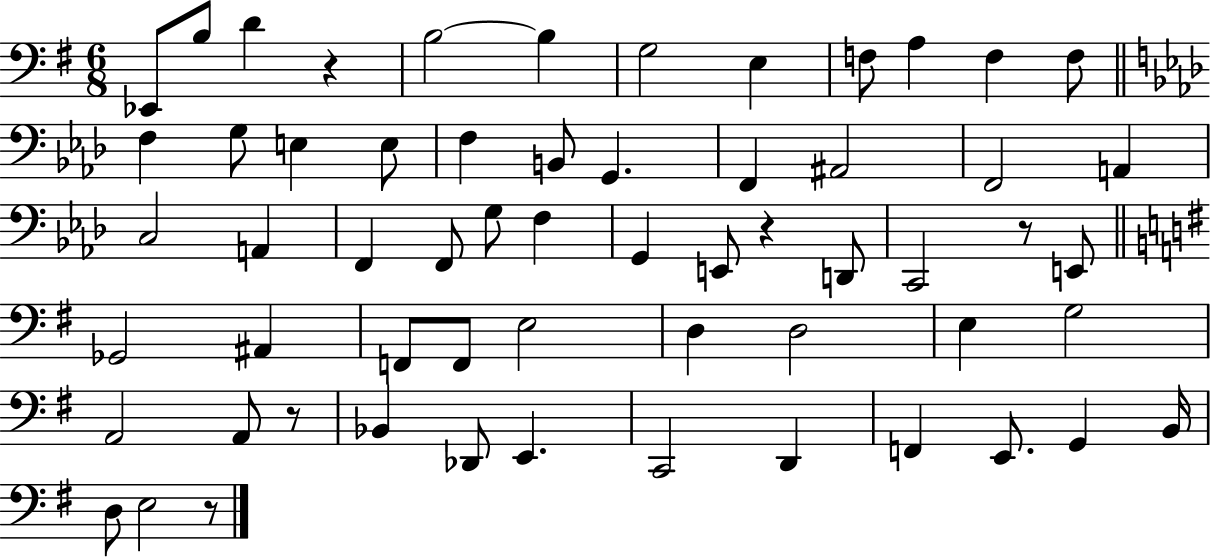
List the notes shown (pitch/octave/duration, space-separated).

Eb2/e B3/e D4/q R/q B3/h B3/q G3/h E3/q F3/e A3/q F3/q F3/e F3/q G3/e E3/q E3/e F3/q B2/e G2/q. F2/q A#2/h F2/h A2/q C3/h A2/q F2/q F2/e G3/e F3/q G2/q E2/e R/q D2/e C2/h R/e E2/e Gb2/h A#2/q F2/e F2/e E3/h D3/q D3/h E3/q G3/h A2/h A2/e R/e Bb2/q Db2/e E2/q. C2/h D2/q F2/q E2/e. G2/q B2/s D3/e E3/h R/e